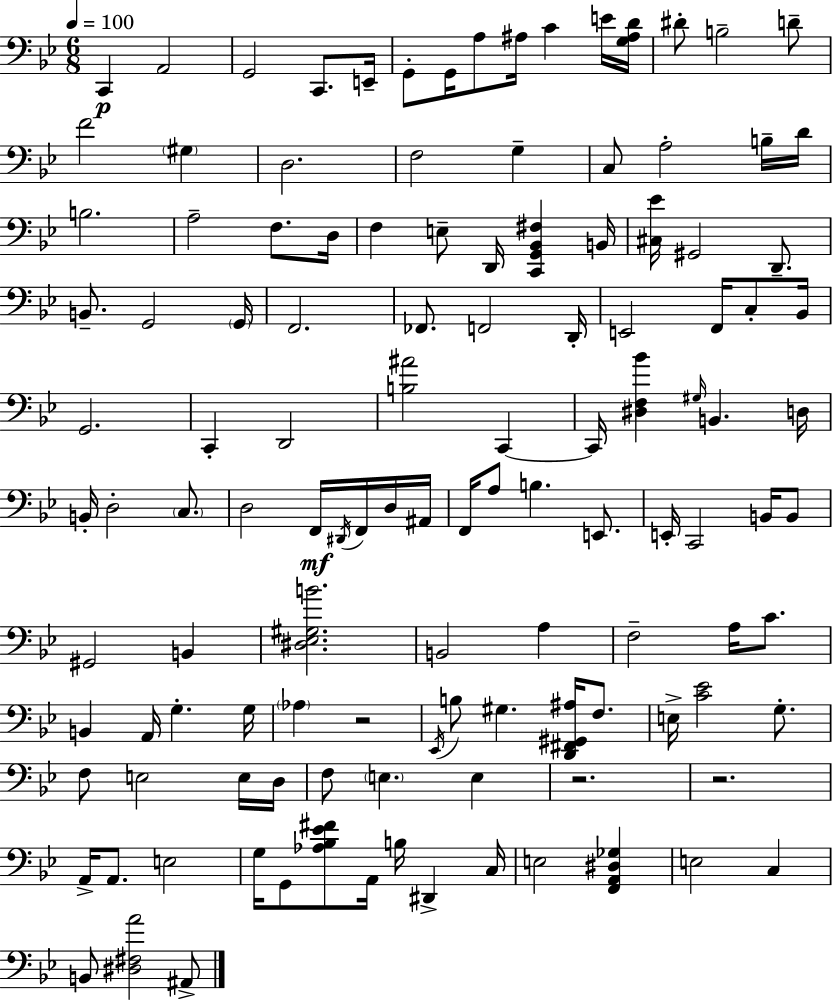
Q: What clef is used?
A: bass